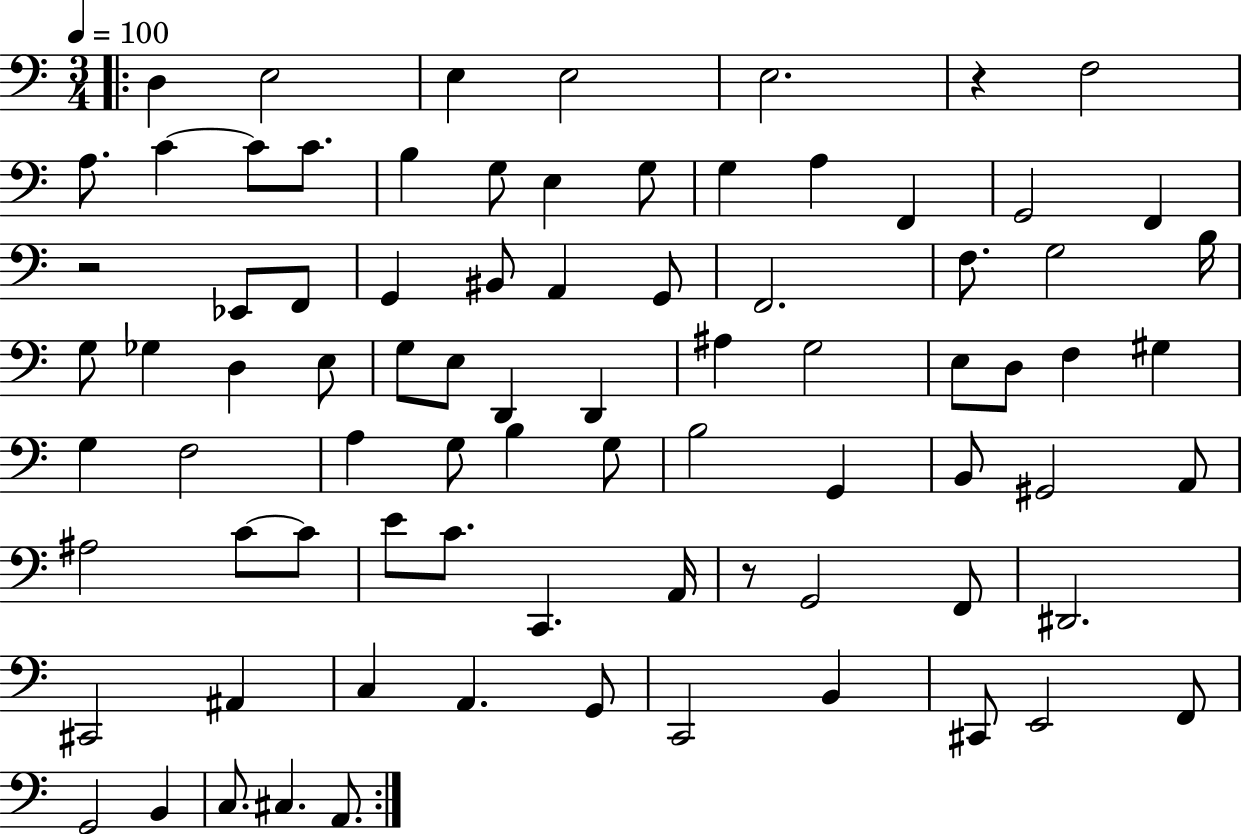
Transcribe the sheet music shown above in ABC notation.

X:1
T:
M:3/4
L:1/8
Q:1/4=100
K:C clef=bass
|: D,2 E,4 | E,2 E,4 | E,6 | z2 F,4 |
A,3/2 C2- C C3/2 | B,2 G, E,2 G, | G,2 A,2 F,,2 | G,,4 F,,2 |
z4 _E,, F,, | G,,2 ^B,, A,,2 G,, | F,,6 | F,3/2 G,4 B,/2 |
G, _G,2 D,2 E, | G, E, D,,2 D,,2 | ^A,2 G,4 | E, D, F,2 ^G,2 |
G,2 F,4 | A,2 G, B,2 G, | B,4 G,,2 | B,, ^G,,4 A,, |
^A,4 C- C | E C3/2 C,,3 A,,/2 | z G,,4 F,, | ^D,,6 |
^C,,4 ^A,,2 | C,2 A,,3 G,, | C,,4 B,,2 | ^C,, E,,4 F,, |
G,,4 B,,2 | C,3/2 ^C,3 A,,3/2 :|